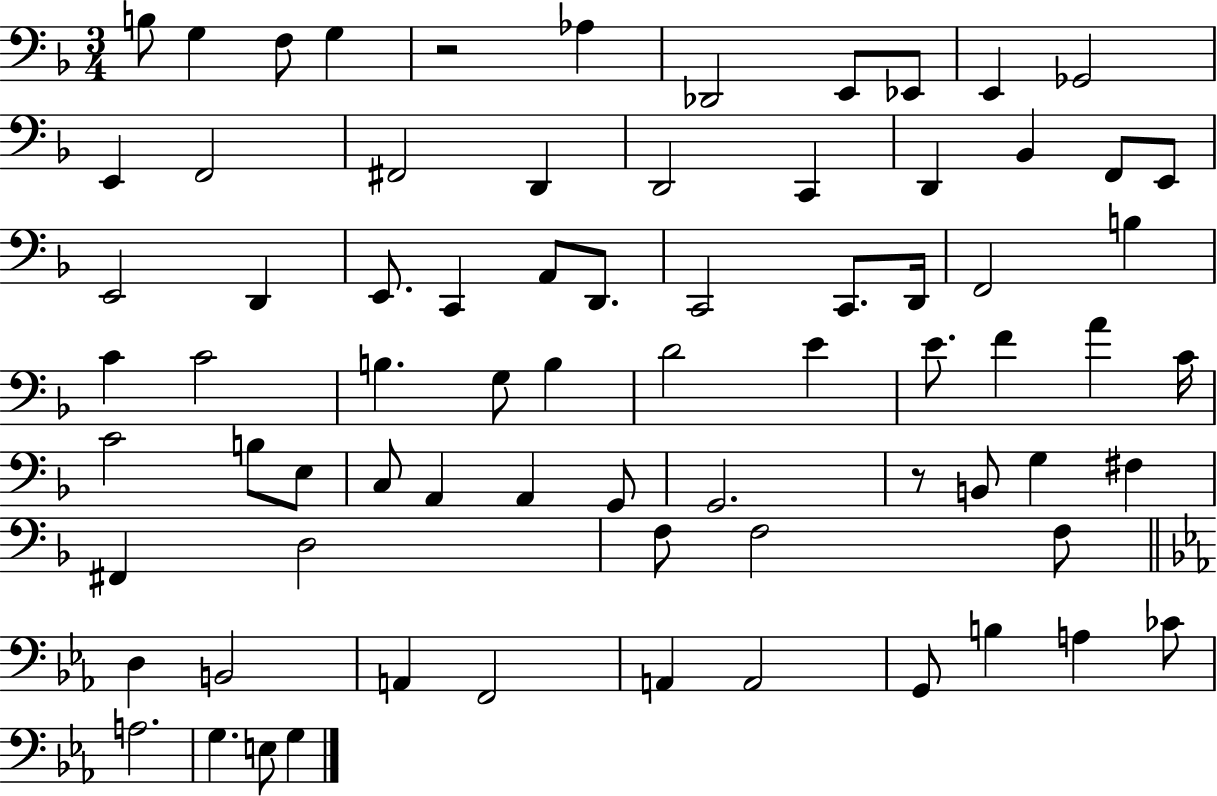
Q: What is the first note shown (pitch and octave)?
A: B3